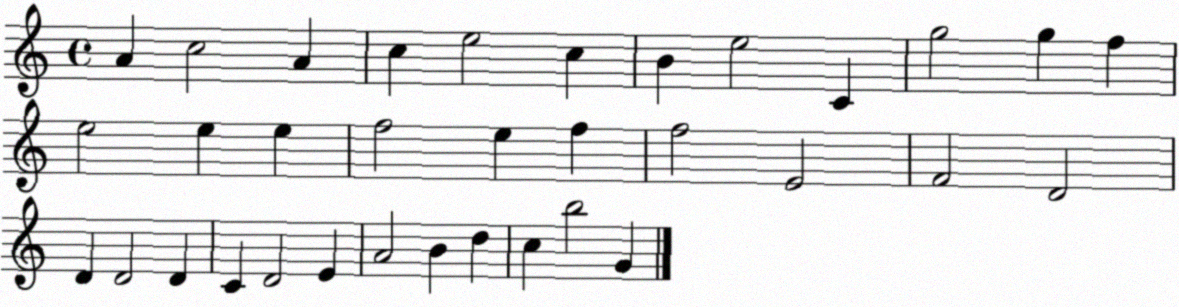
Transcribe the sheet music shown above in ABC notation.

X:1
T:
M:C
L:1/8
K:C
A2 c4 A2 | c2 e4 c2 | B2 e4 C2 | g4 g2 f2 |
e4 e2 e2 | f4 e2 f2 | f4 E4 | F4 D4 |
D2 D4 D2 | C2 D4 E2 | A4 B2 d2 | c2 b4 G2 |]